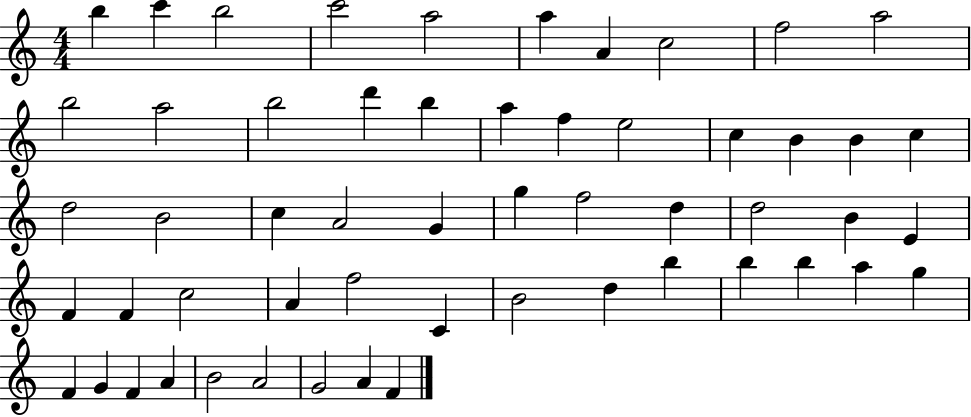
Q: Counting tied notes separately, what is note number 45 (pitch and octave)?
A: A5